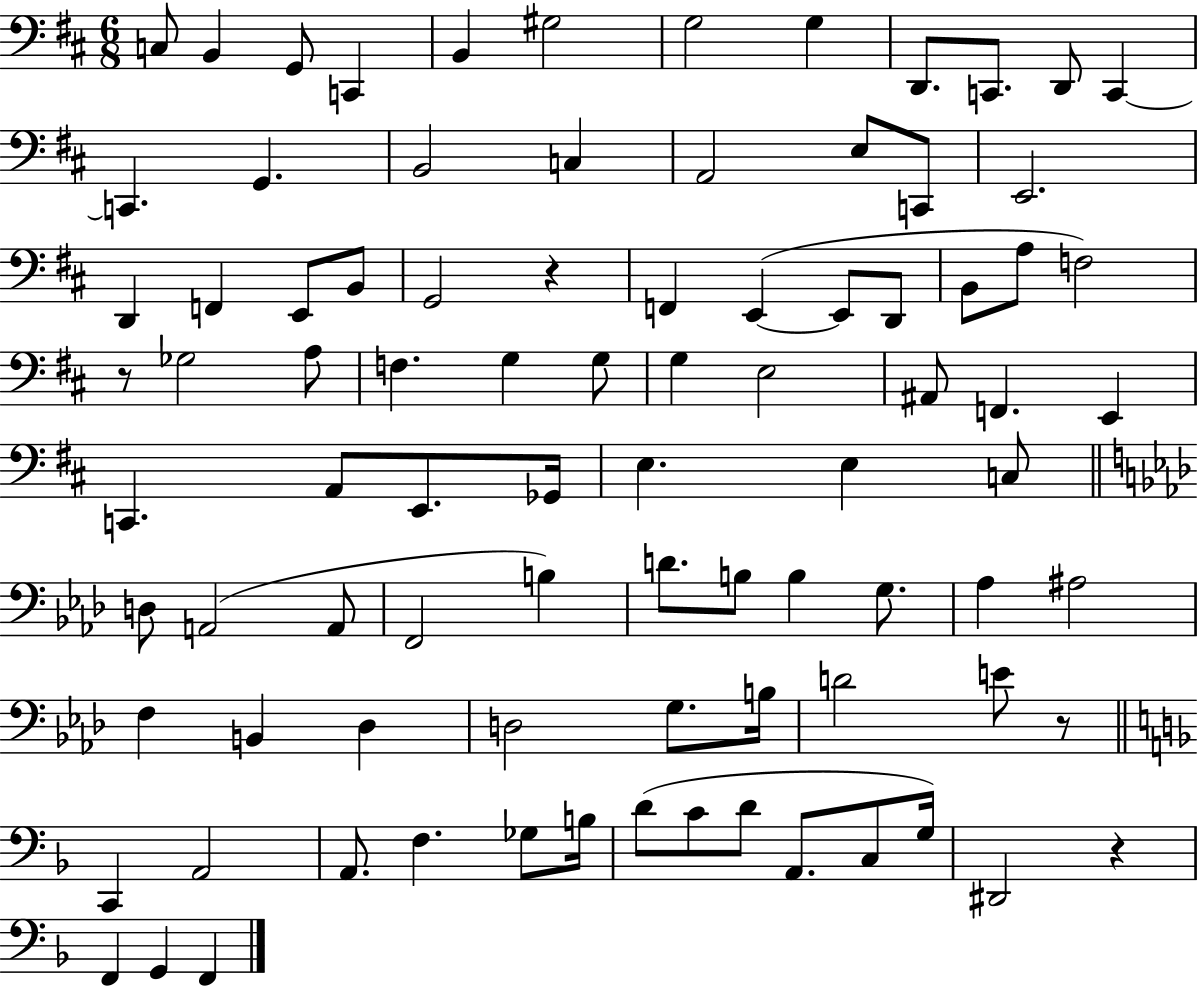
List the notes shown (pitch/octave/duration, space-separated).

C3/e B2/q G2/e C2/q B2/q G#3/h G3/h G3/q D2/e. C2/e. D2/e C2/q C2/q. G2/q. B2/h C3/q A2/h E3/e C2/e E2/h. D2/q F2/q E2/e B2/e G2/h R/q F2/q E2/q E2/e D2/e B2/e A3/e F3/h R/e Gb3/h A3/e F3/q. G3/q G3/e G3/q E3/h A#2/e F2/q. E2/q C2/q. A2/e E2/e. Gb2/s E3/q. E3/q C3/e D3/e A2/h A2/e F2/h B3/q D4/e. B3/e B3/q G3/e. Ab3/q A#3/h F3/q B2/q Db3/q D3/h G3/e. B3/s D4/h E4/e R/e C2/q A2/h A2/e. F3/q. Gb3/e B3/s D4/e C4/e D4/e A2/e. C3/e G3/s D#2/h R/q F2/q G2/q F2/q